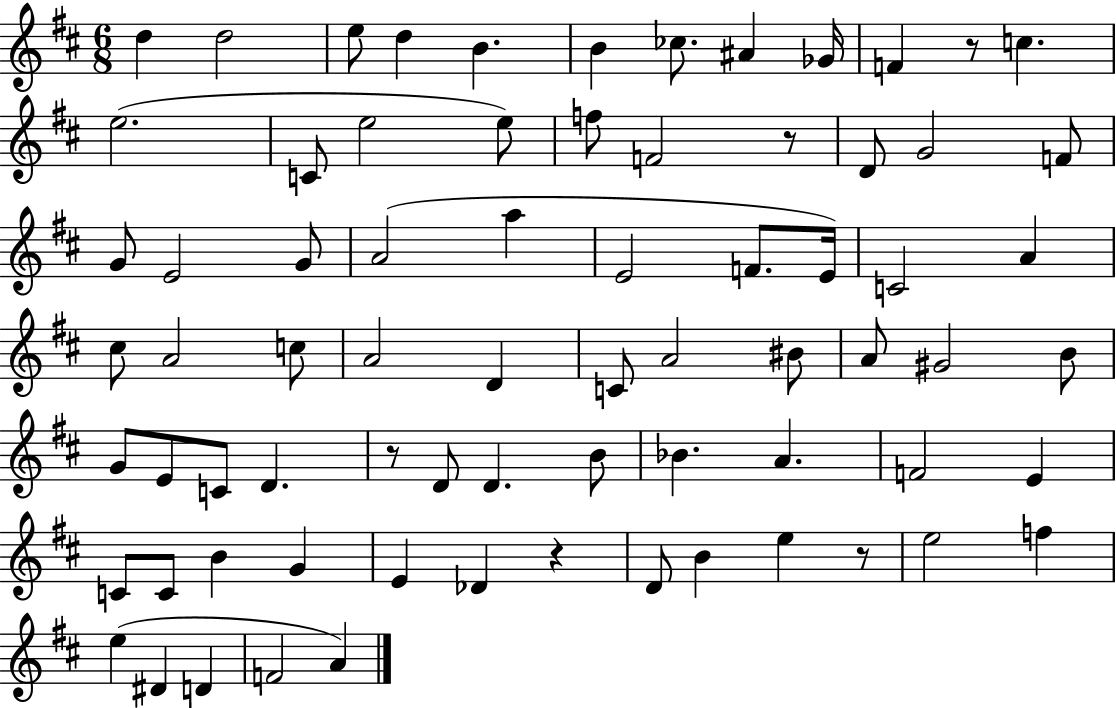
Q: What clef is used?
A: treble